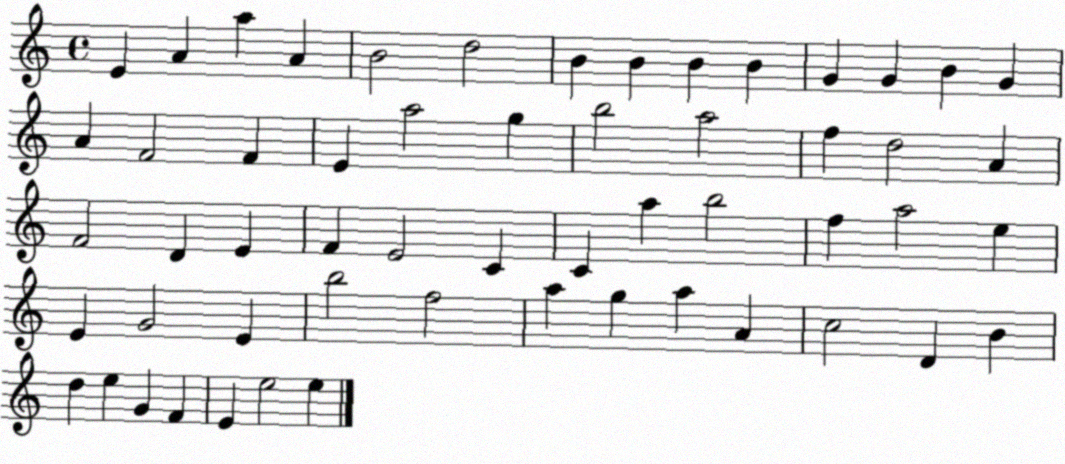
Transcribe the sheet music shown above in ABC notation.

X:1
T:
M:C
L:1/8
K:C
E2 A2 a2 A2 | B4 d4 | B2 B2 B2 B2 | G2 G2 B2 G2 |
A2 F4 F2 | E2 a4 g2 | b4 a4 | f2 d4 A2 |
F4 D2 E2 | F2 E4 C2 | C2 a2 b4 | f2 a4 e2 |
E2 G4 E2 | b4 f4 | a2 g2 a2 A2 | c4 D2 B2 |
d2 e2 G2 F2 | E2 e4 e2 |]